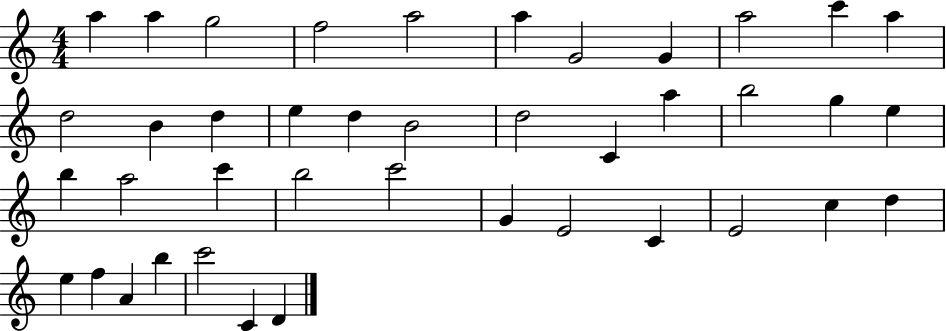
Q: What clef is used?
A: treble